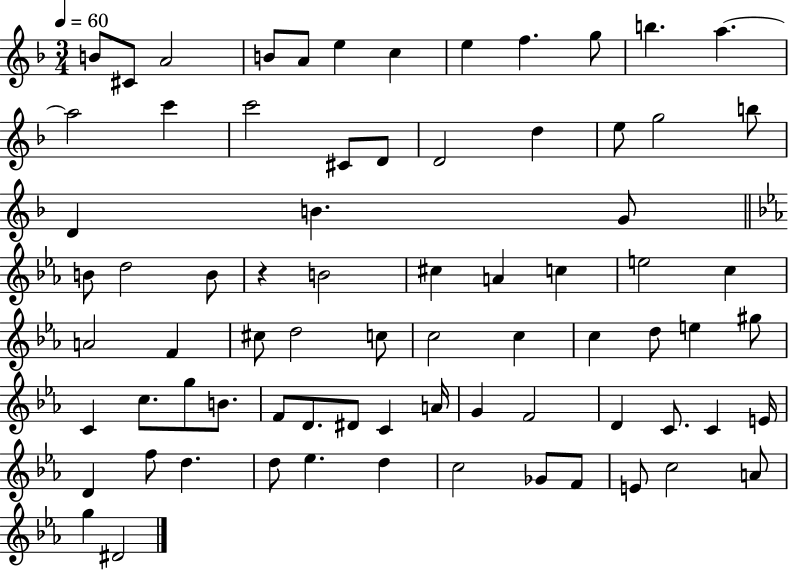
{
  \clef treble
  \numericTimeSignature
  \time 3/4
  \key f \major
  \tempo 4 = 60
  b'8 cis'8 a'2 | b'8 a'8 e''4 c''4 | e''4 f''4. g''8 | b''4. a''4.~ | \break a''2 c'''4 | c'''2 cis'8 d'8 | d'2 d''4 | e''8 g''2 b''8 | \break d'4 b'4. g'8 | \bar "||" \break \key c \minor b'8 d''2 b'8 | r4 b'2 | cis''4 a'4 c''4 | e''2 c''4 | \break a'2 f'4 | cis''8 d''2 c''8 | c''2 c''4 | c''4 d''8 e''4 gis''8 | \break c'4 c''8. g''8 b'8. | f'8 d'8. dis'8 c'4 a'16 | g'4 f'2 | d'4 c'8. c'4 e'16 | \break d'4 f''8 d''4. | d''8 ees''4. d''4 | c''2 ges'8 f'8 | e'8 c''2 a'8 | \break g''4 dis'2 | \bar "|."
}